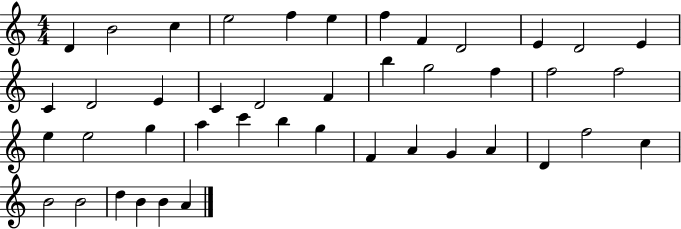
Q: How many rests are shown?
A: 0